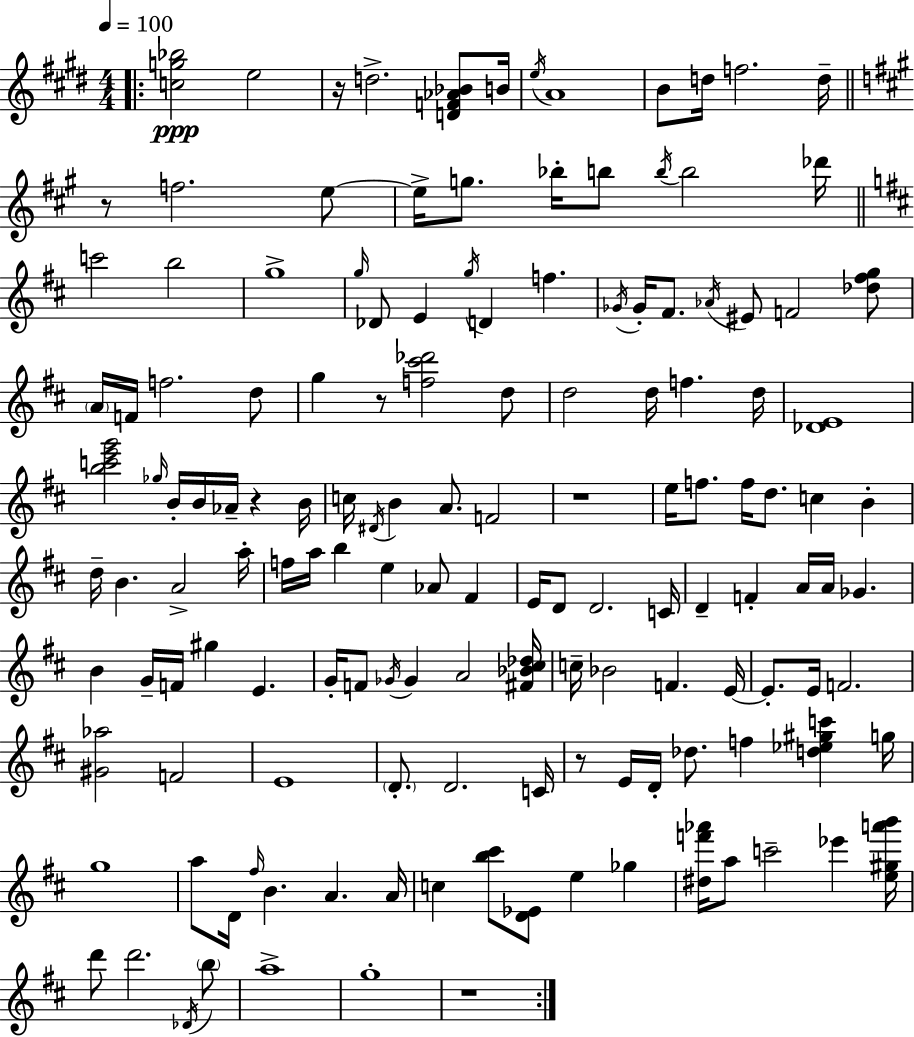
X:1
T:
M:4/4
L:1/8
Q:1/4=100
K:E
|: !ppp![=c=g_b]4 e4 | z/2 !accent!=d6 [=D=F_A_B] =B/2 | {/e/2} A8 | B =d/2 =f6 !tenuto!=d/2 ||
K:A
z =f6 e- | !accent!e/2 =g3/2 ._b/2 =b {/=b/2} =b4 _d'/2 ||
K:D
=c'4 b4 | !accent!g8 | {g/2} _D E2 {/g/2} =D2 =f3 | {/_G/2} ._G/2 F3/2 {/_A/2} ^E =F4 [_d^f=g] |
A/2 =F/2 =f6 d | g2 z [=fc'_d']4 =d | d4 d/2 =f3 d/2 | [_DE]8 |
[b=c'e'g']4 {_g/2} .B/2 B/2 !tenuto!_A/2 z2 B/2 | =c/2 {/^D/2} B2 A3/2 =F4 | z8 | e/2 =f3/2 =f/2 d3/2 =c2 .B2 |
!tenuto!d/2 B3 !accent!A4 .a/2 | =f/2 a/2 b2 e2 _A ^F2 | E/2 D D6 =C/2 | !tenuto!D2 .=F2 A/2 A/2 _G3 |
B2 !tenuto!G/2 =F/2 ^g2 E3 | .G/2 =F {/_G/2} _G2 A4 [^F_Bc_d]/2 | !tenuto!=c/2 _B4 =F3 E/2- | .E3/2 E/2 =F6 |
[^G_a]4 =F4 | E8 | .D3/2 D6 =C/2 | z E/2 .D/2 _d3/2 =f2 [=d_e^g=c']2 =g/2 |
g8 | a D/2 {f/2} B3 A3 A/2 | =c2 [b^c'] [D_E] =e2 _g2 | [^d=f'_a']/2 =a !tenuto!=c'4 _e'2 [=e^g=a'b']/2 |
d' d'6 {/_D/2} b | !accent!a8 | .g8 | z8 :|